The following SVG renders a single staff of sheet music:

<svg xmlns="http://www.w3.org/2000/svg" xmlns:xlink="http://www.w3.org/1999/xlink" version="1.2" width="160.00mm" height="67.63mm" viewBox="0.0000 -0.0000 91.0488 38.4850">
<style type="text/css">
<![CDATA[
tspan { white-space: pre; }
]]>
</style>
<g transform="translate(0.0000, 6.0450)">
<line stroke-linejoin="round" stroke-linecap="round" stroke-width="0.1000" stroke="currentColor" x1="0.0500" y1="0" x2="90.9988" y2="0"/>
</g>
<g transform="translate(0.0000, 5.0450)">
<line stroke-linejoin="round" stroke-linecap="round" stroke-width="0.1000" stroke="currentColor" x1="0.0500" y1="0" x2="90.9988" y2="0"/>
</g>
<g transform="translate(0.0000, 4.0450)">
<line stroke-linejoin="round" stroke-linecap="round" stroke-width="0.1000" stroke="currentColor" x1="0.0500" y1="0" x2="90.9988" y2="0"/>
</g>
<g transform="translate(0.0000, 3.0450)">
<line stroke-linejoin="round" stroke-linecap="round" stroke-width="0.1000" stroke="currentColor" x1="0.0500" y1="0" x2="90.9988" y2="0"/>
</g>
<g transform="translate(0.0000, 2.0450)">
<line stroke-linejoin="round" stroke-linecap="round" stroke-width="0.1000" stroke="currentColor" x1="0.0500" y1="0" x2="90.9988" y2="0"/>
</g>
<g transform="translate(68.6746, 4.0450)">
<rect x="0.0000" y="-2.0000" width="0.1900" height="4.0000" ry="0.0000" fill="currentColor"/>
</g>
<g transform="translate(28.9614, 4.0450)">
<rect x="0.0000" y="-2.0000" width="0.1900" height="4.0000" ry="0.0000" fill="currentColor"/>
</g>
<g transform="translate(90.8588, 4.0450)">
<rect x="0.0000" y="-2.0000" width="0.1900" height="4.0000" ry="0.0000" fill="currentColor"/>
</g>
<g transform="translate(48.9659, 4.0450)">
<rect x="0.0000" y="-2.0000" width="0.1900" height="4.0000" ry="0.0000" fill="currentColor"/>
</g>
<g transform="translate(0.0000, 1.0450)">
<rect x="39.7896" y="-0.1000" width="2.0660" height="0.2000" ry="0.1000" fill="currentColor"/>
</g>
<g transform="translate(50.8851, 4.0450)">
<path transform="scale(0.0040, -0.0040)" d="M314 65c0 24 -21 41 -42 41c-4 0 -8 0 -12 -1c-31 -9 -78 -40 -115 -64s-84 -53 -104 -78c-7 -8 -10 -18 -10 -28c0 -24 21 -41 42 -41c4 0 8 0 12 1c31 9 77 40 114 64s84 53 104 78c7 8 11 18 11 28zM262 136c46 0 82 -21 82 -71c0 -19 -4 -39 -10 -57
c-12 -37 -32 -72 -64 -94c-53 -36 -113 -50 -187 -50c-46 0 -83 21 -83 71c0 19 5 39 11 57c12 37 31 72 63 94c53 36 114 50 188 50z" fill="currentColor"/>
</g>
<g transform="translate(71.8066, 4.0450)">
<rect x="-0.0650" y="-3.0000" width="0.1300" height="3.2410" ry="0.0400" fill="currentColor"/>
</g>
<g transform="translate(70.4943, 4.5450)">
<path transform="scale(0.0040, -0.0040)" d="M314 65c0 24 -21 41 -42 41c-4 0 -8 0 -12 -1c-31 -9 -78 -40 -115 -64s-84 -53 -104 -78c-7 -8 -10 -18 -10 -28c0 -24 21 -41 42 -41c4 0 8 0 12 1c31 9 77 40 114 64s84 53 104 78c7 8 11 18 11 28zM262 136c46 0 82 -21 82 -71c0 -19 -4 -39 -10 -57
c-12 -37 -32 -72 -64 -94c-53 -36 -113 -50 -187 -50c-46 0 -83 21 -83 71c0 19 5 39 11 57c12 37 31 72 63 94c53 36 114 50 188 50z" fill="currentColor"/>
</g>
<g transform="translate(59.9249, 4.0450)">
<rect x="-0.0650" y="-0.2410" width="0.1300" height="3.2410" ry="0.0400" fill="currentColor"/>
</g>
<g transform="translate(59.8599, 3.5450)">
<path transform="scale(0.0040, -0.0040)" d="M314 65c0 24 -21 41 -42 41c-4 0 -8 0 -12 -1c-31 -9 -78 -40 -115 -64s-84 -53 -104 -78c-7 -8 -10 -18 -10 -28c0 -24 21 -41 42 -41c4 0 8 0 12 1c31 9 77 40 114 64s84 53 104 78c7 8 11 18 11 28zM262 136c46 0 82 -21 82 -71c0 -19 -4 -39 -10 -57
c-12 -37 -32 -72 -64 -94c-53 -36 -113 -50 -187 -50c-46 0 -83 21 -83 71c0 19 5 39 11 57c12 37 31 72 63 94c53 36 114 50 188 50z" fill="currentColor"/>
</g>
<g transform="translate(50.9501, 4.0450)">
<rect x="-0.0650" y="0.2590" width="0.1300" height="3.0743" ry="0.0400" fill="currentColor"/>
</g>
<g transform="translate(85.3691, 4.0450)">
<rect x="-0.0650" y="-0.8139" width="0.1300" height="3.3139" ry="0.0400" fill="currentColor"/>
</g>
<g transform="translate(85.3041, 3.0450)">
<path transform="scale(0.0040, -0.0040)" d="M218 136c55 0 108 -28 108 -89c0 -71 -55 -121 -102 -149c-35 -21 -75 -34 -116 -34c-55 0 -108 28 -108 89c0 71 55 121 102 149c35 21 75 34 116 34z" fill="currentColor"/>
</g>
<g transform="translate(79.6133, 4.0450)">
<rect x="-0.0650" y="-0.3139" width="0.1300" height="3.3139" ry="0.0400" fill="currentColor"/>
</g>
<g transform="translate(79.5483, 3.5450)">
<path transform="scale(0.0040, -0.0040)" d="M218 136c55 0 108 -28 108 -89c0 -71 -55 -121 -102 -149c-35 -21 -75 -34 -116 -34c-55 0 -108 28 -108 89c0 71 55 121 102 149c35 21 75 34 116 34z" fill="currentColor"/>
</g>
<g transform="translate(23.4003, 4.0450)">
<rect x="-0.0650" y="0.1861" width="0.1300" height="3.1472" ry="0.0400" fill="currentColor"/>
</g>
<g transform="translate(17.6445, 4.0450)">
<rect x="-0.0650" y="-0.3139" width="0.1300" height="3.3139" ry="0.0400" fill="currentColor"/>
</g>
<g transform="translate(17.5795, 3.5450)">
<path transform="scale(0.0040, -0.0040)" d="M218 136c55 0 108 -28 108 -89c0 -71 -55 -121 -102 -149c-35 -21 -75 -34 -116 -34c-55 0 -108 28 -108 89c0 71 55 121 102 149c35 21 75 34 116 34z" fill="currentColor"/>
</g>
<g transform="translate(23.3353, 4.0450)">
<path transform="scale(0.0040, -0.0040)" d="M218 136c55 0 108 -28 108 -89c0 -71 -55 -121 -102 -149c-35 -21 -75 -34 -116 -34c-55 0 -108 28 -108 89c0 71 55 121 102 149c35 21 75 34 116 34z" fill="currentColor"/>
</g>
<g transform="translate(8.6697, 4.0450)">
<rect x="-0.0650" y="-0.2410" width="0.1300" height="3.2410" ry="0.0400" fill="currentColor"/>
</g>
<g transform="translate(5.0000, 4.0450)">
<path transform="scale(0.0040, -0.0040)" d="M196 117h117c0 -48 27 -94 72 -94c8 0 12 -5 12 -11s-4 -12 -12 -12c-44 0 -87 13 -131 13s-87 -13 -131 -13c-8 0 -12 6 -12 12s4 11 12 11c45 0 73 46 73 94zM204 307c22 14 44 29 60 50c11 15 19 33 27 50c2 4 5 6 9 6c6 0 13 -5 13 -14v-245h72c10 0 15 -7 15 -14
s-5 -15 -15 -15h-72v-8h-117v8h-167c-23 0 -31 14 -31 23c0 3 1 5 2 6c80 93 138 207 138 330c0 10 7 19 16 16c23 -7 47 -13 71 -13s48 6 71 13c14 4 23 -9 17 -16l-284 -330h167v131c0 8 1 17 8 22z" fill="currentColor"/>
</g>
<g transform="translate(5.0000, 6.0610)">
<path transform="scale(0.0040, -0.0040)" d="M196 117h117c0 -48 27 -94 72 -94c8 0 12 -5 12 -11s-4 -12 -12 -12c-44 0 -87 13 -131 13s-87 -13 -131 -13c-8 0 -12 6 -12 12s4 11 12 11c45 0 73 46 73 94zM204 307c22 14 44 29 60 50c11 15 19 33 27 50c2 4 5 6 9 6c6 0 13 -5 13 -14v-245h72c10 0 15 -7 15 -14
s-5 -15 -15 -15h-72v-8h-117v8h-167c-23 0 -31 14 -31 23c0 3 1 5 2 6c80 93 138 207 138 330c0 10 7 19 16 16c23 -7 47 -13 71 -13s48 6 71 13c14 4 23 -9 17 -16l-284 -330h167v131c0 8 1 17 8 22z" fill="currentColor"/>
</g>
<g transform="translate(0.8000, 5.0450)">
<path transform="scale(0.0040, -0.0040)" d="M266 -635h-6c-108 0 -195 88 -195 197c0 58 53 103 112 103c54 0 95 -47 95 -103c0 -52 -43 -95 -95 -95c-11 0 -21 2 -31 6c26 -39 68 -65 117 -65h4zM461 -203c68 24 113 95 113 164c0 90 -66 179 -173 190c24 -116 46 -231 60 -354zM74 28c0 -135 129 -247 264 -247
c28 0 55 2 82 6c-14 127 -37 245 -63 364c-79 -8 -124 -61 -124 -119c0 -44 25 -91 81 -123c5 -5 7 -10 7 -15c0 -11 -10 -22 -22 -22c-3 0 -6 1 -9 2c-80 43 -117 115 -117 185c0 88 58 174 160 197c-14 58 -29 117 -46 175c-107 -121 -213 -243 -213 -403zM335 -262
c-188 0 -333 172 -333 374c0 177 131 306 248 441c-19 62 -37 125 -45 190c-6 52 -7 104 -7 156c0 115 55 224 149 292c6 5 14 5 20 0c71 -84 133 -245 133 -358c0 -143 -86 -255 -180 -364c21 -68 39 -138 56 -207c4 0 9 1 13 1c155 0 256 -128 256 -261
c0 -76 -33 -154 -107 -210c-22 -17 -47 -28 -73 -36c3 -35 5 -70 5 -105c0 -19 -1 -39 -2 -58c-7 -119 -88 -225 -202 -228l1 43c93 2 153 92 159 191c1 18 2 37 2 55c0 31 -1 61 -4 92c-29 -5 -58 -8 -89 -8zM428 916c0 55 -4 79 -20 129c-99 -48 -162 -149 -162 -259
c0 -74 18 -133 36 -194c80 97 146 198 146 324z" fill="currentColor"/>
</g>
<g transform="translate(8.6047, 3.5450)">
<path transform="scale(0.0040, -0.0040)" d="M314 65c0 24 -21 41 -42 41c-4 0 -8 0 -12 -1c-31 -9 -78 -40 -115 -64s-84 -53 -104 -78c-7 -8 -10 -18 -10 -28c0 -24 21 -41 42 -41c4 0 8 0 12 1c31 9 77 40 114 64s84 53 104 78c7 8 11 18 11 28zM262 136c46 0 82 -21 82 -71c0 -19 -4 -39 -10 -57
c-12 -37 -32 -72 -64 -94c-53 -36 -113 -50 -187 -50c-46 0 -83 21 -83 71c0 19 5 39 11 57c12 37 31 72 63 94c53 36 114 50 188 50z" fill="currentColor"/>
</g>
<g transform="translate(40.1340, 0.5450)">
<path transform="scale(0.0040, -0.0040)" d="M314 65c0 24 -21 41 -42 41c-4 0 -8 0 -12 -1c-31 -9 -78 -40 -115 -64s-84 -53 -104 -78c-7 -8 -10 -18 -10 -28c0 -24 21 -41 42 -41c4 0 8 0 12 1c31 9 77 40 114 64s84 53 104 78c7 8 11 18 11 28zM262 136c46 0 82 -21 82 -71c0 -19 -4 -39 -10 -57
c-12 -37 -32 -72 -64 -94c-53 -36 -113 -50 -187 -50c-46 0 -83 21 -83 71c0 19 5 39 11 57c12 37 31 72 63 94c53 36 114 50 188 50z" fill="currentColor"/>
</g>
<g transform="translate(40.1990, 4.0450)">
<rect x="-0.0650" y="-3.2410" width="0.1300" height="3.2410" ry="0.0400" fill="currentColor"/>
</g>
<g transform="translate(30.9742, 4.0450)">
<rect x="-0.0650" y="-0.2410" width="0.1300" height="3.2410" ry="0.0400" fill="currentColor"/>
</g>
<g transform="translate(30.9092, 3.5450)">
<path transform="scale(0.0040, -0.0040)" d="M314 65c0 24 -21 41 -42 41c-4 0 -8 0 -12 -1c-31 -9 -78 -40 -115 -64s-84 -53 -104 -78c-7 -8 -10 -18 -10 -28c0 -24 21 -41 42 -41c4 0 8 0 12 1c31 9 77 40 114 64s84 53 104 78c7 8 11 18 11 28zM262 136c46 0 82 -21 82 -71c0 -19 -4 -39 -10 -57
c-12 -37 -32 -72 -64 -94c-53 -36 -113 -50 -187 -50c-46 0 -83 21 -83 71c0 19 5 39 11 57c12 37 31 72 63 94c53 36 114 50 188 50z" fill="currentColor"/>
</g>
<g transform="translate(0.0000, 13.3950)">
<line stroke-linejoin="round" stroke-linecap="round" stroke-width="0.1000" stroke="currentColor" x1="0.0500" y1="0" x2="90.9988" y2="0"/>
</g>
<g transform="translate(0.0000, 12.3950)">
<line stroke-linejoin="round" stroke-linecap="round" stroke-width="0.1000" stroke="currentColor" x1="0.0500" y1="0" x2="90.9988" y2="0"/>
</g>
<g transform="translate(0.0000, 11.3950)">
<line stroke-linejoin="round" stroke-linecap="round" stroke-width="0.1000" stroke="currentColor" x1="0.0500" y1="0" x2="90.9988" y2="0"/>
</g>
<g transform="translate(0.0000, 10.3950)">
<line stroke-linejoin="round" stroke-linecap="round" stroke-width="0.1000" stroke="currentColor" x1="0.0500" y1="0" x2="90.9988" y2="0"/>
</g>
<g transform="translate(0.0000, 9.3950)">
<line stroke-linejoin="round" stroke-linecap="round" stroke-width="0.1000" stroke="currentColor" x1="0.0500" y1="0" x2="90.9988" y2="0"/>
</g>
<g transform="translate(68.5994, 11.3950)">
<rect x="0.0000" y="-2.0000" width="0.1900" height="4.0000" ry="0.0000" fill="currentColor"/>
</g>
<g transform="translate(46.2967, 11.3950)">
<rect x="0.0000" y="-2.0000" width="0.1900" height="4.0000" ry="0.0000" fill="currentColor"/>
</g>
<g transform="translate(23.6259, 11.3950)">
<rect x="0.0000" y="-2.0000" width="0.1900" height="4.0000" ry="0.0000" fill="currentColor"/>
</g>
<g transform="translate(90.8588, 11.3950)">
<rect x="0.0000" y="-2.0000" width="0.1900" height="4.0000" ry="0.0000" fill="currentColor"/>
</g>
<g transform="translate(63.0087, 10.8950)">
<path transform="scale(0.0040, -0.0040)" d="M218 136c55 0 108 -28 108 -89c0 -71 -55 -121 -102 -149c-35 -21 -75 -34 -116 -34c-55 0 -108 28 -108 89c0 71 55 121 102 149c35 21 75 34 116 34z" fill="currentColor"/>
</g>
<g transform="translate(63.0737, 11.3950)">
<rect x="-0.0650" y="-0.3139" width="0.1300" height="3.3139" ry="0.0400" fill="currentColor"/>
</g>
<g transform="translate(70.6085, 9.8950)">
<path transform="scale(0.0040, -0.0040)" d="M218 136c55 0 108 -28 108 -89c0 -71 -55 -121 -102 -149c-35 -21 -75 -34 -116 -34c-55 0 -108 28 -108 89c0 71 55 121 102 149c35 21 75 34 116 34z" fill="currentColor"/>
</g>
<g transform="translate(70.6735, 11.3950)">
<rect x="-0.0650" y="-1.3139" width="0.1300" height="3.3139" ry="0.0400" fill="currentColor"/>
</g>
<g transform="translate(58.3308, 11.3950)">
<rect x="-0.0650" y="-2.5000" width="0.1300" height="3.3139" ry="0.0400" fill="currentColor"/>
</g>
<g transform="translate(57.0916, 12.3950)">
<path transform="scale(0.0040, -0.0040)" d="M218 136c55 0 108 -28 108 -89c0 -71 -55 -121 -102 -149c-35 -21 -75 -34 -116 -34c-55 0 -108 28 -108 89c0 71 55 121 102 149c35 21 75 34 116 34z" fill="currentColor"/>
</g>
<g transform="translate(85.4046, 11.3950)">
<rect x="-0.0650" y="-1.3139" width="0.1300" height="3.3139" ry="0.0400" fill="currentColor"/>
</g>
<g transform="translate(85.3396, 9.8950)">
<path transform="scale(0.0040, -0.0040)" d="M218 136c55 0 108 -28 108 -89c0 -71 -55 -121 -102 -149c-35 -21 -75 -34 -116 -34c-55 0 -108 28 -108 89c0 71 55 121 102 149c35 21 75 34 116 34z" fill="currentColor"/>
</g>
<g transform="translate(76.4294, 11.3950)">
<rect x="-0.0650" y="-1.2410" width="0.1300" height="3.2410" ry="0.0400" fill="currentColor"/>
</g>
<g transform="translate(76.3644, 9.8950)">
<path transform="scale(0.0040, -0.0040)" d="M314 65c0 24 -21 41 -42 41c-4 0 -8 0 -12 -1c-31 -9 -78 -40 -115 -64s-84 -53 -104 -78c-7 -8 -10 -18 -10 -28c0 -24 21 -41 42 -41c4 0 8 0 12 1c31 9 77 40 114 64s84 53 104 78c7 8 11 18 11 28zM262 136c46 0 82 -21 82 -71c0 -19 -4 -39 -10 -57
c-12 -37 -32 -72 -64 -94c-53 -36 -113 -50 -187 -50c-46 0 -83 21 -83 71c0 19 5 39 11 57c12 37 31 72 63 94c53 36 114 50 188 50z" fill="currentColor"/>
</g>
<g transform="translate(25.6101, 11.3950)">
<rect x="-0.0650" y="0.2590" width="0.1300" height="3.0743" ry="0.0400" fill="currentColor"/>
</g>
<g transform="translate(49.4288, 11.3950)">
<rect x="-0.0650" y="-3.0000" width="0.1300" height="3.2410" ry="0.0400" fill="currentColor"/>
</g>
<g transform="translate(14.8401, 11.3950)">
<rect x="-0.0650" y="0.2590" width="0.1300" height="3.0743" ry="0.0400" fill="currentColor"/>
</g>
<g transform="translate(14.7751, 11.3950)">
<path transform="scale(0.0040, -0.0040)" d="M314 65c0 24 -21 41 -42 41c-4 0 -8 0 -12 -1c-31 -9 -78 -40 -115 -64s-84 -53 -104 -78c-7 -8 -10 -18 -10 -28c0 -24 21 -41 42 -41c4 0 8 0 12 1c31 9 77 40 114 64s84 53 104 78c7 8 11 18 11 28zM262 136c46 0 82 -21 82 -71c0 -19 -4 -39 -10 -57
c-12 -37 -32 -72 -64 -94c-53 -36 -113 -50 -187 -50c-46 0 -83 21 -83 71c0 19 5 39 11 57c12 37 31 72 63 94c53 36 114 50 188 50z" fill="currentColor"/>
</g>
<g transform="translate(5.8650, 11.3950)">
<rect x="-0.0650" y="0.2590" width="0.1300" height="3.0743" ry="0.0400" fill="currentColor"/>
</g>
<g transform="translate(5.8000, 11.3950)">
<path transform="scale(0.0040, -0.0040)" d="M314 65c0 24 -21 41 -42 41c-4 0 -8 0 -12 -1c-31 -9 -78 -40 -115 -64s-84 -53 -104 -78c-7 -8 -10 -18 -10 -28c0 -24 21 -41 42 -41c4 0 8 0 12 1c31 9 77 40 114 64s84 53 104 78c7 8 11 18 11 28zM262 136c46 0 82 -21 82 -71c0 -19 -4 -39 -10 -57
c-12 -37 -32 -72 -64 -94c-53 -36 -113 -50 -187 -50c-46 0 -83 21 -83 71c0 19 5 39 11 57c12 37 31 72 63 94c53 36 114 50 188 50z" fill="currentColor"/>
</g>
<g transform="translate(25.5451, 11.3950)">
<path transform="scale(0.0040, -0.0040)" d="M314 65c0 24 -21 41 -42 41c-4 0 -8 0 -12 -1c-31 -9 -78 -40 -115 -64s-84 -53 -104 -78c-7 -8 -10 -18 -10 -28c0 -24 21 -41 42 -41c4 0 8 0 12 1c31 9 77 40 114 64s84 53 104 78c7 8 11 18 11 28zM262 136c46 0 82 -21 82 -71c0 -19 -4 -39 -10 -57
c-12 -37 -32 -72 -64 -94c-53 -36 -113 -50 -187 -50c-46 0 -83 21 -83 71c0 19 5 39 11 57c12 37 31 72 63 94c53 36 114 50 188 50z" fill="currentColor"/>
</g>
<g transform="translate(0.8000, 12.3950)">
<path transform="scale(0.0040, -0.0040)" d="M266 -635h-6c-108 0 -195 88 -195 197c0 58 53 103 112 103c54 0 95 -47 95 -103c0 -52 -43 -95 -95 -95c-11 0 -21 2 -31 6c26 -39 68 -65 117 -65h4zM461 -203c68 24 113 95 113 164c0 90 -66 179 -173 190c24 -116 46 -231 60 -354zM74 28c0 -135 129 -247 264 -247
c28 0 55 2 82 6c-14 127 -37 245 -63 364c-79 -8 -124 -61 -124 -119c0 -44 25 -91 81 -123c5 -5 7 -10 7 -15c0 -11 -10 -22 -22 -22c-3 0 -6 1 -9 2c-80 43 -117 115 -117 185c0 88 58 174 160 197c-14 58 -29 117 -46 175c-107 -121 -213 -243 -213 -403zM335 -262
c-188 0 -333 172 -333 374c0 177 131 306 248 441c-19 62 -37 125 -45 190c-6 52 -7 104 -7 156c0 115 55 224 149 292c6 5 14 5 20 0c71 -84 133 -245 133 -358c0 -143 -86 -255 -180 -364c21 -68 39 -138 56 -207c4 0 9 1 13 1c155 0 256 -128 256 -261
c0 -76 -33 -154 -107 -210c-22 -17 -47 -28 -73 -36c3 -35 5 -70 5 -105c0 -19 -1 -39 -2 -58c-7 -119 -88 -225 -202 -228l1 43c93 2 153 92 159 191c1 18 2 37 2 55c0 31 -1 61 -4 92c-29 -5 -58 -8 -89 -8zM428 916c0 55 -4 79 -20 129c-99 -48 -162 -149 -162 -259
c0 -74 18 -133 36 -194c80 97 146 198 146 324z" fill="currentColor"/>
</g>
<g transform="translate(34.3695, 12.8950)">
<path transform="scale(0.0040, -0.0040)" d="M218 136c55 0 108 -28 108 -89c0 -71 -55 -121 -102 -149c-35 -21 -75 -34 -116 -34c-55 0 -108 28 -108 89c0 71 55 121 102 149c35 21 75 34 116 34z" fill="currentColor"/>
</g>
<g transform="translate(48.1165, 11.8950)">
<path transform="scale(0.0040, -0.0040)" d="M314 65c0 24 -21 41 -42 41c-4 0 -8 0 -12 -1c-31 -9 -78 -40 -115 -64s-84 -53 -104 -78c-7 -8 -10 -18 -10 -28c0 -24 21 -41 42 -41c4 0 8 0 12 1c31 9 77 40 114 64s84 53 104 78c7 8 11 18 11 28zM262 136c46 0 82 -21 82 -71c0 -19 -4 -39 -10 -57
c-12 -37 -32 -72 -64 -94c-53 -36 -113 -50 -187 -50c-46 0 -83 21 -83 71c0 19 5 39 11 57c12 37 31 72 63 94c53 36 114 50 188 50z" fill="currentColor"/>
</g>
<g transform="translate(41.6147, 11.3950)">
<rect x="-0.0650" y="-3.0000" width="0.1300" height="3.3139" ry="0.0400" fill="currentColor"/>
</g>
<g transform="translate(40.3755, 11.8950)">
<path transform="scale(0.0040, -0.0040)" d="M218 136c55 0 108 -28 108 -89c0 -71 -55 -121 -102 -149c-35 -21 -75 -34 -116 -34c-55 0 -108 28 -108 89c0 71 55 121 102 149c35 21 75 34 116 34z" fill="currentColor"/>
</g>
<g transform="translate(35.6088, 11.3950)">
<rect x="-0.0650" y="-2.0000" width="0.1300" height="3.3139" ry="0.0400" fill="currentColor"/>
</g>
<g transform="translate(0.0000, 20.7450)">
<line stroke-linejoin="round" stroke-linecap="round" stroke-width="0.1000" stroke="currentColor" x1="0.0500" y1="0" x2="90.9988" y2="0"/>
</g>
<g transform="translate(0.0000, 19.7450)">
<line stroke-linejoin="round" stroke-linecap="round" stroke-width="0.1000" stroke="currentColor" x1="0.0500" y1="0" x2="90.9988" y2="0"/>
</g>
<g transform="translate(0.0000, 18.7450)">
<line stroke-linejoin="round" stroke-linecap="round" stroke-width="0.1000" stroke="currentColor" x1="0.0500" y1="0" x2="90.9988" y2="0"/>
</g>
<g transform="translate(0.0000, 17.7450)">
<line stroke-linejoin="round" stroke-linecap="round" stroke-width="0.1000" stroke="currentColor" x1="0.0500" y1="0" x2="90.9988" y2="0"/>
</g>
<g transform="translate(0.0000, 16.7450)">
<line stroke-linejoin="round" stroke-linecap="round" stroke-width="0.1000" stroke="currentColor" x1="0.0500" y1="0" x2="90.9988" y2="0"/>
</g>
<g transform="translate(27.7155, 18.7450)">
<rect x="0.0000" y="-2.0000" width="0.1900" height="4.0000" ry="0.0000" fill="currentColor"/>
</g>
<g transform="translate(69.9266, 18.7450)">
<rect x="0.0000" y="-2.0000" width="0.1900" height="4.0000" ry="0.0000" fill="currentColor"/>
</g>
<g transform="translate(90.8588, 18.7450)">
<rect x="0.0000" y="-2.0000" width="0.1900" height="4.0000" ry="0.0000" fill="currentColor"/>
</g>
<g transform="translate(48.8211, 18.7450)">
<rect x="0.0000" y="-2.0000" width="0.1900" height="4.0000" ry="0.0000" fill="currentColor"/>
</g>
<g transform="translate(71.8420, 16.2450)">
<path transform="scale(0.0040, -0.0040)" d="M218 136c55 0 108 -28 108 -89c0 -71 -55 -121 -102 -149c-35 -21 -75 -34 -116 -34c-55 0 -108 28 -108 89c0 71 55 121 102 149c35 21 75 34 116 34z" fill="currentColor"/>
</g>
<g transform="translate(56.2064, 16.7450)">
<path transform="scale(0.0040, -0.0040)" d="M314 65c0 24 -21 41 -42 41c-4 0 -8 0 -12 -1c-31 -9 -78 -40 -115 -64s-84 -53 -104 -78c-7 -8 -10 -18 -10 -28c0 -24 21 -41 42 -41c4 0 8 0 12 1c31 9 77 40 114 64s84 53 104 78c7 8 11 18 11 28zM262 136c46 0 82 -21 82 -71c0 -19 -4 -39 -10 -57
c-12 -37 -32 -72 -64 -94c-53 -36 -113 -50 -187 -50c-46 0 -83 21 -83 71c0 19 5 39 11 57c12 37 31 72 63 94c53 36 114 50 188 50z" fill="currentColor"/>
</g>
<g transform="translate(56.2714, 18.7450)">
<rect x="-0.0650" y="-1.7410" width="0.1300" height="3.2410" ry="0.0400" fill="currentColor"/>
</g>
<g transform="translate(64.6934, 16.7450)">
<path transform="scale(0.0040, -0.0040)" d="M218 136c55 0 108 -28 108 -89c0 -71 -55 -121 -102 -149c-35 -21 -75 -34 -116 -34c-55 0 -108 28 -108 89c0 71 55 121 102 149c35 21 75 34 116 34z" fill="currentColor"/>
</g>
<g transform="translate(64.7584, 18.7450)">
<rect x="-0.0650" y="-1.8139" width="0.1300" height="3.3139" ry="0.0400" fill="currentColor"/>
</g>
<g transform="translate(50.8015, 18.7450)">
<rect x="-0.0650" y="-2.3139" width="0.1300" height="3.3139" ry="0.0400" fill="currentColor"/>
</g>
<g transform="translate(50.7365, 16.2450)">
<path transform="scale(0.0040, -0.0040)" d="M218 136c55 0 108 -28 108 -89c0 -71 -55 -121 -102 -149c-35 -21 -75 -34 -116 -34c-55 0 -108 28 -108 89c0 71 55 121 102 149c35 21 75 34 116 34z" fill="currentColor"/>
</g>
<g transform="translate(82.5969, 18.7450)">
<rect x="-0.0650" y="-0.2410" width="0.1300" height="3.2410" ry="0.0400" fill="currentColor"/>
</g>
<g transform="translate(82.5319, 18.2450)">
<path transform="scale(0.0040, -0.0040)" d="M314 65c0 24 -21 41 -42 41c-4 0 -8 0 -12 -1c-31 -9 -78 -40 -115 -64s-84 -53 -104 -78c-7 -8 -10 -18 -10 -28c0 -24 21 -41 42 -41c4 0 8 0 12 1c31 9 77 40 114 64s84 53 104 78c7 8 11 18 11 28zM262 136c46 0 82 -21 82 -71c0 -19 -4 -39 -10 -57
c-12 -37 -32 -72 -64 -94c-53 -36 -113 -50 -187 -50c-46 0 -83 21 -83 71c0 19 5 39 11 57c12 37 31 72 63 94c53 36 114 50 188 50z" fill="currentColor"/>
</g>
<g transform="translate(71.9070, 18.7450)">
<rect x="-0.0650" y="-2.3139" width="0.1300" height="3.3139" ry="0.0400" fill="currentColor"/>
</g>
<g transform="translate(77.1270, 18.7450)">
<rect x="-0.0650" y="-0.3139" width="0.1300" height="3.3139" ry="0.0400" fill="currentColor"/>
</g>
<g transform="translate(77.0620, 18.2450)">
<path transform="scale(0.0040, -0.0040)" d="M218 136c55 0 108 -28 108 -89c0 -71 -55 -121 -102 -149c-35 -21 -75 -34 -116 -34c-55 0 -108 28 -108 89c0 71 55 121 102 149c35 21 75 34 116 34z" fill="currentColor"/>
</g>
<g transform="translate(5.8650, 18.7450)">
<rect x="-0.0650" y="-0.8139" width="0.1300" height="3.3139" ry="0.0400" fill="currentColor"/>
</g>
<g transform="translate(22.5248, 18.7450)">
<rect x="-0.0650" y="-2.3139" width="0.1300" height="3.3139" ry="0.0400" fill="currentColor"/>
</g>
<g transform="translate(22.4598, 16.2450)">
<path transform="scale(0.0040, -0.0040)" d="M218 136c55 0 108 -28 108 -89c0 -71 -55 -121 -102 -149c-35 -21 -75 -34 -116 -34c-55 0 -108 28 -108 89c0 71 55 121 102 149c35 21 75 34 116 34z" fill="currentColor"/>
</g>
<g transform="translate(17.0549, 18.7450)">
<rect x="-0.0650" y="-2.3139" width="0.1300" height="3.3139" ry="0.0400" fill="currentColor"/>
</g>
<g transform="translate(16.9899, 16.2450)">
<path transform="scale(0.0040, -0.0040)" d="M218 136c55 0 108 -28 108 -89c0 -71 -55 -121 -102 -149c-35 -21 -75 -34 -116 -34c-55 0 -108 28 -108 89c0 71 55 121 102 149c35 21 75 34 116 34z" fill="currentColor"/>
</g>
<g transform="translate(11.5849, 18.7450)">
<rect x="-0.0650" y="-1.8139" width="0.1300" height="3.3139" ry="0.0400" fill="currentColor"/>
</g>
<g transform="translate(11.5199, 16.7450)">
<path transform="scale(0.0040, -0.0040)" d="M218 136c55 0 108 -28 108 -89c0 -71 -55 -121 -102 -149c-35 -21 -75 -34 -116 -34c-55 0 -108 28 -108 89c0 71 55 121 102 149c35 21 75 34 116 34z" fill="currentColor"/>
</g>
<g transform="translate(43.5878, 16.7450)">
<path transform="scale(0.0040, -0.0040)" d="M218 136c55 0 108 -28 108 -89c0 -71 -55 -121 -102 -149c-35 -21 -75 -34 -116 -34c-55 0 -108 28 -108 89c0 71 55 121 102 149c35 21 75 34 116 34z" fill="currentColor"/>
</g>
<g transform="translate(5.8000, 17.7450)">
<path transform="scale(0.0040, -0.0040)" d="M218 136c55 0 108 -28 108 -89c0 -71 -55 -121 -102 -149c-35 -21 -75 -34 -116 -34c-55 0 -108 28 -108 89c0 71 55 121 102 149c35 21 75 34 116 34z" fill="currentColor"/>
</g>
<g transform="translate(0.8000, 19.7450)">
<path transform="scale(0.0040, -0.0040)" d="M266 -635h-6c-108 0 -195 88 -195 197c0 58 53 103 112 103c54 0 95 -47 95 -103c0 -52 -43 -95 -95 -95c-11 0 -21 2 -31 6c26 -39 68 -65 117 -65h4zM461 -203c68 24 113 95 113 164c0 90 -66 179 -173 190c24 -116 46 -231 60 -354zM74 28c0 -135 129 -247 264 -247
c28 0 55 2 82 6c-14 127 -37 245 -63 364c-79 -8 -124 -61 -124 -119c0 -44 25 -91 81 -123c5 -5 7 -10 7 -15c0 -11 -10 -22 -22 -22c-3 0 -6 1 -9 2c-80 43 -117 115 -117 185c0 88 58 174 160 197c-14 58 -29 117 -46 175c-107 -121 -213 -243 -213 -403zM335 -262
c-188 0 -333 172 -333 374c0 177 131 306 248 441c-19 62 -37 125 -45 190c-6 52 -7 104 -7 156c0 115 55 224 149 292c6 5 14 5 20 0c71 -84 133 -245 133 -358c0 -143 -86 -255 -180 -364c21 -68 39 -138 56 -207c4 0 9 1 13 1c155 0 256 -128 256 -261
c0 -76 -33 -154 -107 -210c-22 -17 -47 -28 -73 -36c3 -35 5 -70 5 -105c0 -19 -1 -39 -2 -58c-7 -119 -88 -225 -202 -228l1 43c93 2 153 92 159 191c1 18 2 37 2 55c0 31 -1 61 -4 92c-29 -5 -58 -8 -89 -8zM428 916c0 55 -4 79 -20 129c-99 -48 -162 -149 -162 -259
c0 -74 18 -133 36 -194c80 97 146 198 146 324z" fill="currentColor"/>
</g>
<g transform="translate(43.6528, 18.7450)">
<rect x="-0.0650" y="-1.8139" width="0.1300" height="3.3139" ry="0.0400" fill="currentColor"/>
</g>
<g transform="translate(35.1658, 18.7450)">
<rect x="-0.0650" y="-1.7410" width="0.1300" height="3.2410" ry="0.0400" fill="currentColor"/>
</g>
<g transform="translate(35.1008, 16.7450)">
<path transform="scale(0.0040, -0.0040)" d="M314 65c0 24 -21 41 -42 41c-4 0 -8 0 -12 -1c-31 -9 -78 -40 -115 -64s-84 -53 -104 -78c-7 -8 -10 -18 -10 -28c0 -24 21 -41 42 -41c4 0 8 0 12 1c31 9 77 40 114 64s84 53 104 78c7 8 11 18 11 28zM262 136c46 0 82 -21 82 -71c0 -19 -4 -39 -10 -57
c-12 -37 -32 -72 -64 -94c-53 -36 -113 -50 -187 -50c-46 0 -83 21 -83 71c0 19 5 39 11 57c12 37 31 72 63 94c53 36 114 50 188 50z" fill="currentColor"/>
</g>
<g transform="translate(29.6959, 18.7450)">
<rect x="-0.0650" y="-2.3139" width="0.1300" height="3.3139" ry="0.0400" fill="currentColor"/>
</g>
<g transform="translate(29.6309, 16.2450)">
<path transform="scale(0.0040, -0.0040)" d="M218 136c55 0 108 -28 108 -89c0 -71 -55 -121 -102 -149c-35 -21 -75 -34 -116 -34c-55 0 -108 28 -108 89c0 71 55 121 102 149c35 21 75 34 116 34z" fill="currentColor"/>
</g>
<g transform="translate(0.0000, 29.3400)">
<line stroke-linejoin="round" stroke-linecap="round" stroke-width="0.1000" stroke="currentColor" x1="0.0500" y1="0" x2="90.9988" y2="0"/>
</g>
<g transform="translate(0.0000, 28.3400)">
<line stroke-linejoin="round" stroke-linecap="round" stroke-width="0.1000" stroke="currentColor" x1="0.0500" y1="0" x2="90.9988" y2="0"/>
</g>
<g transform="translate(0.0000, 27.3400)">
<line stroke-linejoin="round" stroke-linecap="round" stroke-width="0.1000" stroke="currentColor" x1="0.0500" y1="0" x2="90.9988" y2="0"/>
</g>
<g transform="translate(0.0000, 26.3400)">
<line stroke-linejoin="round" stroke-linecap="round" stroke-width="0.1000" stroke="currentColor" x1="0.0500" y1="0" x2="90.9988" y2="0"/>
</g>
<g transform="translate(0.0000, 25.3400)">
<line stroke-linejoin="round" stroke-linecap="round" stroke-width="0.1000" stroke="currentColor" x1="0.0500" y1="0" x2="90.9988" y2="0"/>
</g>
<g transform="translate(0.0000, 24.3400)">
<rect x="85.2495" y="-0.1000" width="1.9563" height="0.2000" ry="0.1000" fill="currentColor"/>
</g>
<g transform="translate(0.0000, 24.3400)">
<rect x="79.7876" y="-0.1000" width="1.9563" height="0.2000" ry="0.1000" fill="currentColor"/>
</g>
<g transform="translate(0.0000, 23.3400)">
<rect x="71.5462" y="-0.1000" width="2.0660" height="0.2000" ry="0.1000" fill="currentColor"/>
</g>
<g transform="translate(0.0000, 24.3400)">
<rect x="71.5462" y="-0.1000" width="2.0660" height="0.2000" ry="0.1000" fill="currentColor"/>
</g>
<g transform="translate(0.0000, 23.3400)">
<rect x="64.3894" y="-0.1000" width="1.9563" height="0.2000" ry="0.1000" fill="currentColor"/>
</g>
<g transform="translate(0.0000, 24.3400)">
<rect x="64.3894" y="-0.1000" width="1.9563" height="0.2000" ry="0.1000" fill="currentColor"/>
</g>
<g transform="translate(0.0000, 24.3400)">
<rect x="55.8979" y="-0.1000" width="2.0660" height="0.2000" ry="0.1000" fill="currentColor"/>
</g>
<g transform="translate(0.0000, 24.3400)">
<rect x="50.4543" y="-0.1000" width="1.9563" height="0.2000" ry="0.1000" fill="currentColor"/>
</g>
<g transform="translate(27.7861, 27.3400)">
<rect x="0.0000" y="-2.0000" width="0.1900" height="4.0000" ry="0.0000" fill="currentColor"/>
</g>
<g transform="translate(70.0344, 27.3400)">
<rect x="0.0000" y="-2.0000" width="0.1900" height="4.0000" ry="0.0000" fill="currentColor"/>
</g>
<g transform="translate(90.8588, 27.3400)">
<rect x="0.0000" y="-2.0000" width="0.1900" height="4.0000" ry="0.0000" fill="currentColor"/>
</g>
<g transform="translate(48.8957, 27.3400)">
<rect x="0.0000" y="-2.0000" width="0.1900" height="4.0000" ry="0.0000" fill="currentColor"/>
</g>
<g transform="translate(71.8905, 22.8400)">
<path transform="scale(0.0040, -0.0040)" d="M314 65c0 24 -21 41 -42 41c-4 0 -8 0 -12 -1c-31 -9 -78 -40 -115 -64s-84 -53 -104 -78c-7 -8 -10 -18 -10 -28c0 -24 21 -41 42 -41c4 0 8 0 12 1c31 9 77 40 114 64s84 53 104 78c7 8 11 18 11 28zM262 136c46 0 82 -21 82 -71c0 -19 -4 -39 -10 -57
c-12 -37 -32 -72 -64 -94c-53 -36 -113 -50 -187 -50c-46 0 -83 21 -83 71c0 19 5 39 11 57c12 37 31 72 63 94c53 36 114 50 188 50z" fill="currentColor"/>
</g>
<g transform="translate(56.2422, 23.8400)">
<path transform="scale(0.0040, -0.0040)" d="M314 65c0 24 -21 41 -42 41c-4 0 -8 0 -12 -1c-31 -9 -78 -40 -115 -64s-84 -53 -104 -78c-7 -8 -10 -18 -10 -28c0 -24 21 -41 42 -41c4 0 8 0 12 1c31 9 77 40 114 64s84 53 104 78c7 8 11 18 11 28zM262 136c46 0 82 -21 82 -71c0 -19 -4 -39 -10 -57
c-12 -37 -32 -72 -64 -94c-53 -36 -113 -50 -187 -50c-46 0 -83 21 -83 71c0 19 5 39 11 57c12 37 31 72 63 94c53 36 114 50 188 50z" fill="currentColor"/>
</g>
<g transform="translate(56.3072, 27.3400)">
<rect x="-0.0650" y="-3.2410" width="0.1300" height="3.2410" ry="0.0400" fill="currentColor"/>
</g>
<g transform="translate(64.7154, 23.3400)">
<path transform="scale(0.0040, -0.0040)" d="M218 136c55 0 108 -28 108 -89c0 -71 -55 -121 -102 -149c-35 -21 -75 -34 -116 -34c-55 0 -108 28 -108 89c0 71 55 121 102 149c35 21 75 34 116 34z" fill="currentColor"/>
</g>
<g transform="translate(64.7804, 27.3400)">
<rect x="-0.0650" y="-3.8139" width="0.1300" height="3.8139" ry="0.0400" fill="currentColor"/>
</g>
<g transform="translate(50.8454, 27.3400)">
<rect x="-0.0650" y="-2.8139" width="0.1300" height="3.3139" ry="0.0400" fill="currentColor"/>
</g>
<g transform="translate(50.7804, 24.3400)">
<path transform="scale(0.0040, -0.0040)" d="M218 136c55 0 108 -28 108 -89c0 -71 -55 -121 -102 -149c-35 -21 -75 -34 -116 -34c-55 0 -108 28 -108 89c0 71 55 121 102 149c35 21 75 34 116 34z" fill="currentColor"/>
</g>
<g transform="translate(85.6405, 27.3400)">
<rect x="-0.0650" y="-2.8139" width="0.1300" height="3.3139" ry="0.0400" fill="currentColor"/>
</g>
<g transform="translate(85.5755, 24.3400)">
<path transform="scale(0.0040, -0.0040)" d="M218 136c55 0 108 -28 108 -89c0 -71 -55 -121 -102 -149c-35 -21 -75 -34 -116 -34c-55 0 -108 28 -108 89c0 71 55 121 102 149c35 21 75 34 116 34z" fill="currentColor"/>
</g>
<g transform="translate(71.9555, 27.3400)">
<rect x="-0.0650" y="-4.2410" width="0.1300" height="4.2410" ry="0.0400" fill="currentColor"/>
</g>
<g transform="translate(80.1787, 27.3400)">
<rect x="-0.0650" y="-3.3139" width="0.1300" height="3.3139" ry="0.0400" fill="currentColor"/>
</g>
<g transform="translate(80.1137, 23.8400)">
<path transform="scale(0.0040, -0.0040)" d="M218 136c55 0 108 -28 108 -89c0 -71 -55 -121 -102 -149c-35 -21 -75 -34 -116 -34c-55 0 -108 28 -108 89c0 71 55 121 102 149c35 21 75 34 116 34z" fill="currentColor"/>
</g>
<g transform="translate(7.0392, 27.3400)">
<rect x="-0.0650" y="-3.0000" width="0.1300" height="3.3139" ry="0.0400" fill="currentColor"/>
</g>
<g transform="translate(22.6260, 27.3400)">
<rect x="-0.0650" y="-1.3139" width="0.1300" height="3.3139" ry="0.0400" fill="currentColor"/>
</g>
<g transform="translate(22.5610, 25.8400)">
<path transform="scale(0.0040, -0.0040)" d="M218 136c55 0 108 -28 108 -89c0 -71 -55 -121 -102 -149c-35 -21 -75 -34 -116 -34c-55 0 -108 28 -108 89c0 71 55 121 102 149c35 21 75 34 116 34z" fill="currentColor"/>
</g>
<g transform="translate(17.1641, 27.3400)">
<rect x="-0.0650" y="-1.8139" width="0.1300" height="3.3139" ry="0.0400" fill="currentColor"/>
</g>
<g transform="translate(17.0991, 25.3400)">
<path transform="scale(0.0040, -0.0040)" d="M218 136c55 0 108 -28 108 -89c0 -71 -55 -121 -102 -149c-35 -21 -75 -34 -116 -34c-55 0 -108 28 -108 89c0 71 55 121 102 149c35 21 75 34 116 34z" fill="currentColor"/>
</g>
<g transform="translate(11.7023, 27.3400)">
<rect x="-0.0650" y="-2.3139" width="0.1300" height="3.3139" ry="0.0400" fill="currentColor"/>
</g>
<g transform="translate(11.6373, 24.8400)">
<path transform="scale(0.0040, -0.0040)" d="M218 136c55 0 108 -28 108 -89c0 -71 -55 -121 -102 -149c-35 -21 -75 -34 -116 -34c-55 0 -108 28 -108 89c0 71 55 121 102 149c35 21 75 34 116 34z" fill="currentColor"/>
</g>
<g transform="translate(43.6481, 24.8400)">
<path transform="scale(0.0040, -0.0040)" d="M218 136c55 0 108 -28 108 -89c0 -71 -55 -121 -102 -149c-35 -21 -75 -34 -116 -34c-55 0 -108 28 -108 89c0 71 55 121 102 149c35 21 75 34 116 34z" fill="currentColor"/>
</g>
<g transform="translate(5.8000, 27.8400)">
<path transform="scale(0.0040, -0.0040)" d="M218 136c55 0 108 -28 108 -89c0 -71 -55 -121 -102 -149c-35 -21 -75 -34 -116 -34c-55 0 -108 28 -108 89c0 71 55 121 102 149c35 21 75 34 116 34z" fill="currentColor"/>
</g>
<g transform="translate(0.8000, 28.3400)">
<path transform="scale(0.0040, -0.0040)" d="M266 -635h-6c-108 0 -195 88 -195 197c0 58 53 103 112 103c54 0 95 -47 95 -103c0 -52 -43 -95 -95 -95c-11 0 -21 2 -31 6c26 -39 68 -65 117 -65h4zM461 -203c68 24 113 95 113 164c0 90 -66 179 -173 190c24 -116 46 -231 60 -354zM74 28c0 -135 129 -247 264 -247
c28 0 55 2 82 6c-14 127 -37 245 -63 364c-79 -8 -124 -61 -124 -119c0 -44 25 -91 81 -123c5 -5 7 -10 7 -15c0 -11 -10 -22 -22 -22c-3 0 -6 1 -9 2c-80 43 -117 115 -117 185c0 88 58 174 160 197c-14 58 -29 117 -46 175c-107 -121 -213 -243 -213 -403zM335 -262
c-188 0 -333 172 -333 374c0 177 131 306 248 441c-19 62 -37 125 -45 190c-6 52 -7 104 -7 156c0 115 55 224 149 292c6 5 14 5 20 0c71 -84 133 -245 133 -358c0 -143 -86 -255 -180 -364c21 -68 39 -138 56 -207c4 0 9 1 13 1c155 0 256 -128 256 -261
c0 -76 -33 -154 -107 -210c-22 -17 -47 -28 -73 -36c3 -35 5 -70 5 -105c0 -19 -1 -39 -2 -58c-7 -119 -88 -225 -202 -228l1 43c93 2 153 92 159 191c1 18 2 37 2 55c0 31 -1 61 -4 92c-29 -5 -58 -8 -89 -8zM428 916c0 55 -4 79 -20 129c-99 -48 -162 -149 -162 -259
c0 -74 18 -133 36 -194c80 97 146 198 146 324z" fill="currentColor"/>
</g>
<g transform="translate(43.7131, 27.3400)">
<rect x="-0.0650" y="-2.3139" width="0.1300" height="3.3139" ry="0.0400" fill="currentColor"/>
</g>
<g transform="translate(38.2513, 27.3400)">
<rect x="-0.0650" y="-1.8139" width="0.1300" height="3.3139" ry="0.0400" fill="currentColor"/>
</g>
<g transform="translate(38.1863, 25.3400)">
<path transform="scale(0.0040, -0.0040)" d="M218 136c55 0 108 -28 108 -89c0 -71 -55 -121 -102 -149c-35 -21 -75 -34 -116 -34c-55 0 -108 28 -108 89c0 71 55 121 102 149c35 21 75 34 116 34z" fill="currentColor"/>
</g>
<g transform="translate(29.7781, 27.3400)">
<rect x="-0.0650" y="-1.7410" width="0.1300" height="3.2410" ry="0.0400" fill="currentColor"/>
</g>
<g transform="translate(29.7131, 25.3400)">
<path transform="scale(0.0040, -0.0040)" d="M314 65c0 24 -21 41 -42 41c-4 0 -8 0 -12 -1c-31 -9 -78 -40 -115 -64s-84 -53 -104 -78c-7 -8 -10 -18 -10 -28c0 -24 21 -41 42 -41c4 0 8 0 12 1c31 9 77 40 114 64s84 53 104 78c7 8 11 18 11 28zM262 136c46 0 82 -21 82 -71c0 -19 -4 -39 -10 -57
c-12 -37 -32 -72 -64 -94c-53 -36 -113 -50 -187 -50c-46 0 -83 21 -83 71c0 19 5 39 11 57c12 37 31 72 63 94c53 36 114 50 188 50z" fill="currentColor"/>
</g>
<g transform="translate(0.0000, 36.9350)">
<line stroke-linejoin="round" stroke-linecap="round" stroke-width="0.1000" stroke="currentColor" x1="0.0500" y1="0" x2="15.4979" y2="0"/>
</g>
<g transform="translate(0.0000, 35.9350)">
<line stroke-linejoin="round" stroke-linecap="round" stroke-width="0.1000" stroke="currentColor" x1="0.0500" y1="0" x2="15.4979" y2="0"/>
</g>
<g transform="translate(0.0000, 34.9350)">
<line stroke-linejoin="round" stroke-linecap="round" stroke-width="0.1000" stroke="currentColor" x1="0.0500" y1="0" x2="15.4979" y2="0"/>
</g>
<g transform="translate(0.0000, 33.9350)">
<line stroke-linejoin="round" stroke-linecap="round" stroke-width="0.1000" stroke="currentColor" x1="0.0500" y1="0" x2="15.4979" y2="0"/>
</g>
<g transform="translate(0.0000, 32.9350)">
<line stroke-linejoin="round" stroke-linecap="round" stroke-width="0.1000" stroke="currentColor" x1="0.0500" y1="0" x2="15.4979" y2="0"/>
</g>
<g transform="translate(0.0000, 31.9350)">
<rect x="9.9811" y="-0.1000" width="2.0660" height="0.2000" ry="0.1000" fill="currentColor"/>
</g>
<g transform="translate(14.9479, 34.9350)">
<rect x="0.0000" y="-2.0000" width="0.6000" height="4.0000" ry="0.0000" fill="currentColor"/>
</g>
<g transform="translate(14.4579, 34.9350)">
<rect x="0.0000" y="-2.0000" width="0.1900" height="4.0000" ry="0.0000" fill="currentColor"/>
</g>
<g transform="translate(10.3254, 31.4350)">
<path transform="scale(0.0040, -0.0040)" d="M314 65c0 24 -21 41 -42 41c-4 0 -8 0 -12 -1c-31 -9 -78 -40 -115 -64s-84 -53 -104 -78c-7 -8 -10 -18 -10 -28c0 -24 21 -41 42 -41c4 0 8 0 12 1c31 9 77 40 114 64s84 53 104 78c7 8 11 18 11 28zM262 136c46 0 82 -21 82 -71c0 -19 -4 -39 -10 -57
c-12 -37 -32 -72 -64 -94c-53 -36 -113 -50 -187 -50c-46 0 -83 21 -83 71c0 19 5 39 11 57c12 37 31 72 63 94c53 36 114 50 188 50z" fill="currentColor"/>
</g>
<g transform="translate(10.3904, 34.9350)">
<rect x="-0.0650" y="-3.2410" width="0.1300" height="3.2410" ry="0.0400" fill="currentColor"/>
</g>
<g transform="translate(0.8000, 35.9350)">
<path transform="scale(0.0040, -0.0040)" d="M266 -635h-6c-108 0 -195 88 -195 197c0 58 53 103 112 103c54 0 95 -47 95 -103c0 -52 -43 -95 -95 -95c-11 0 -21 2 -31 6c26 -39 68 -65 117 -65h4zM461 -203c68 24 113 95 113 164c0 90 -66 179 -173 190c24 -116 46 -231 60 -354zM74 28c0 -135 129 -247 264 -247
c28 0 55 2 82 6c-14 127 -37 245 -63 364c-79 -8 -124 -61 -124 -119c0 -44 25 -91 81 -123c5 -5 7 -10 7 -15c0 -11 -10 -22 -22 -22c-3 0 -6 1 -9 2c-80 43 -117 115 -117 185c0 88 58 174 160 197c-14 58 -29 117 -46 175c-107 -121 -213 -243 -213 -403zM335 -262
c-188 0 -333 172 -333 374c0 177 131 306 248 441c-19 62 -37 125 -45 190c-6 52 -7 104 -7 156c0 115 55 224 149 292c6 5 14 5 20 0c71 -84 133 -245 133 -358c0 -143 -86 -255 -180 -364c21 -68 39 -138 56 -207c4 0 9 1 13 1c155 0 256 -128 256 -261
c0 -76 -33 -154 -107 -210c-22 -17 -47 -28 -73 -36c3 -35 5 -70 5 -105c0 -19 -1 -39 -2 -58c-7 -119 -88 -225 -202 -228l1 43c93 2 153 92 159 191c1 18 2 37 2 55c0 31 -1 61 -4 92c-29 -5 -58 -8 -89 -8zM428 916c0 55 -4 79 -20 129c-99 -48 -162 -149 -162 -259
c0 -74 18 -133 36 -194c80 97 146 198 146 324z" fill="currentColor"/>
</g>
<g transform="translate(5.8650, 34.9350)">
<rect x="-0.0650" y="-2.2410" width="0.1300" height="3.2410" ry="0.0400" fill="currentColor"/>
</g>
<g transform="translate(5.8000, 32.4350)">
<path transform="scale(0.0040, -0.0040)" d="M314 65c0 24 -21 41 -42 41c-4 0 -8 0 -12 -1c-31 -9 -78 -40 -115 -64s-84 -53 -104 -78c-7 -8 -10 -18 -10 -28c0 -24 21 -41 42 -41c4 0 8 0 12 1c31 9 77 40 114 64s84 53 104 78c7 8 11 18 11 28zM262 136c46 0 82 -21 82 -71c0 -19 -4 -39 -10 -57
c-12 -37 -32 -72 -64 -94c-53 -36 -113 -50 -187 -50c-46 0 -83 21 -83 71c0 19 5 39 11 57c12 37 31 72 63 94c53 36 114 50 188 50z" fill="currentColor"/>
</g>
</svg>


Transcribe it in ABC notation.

X:1
T:
M:4/4
L:1/8
K:C
c4 c2 B2 | c4 b4 | B4 c4 | A4 c2 d2 |
B4 B4 | B4 F2 A2 | A4 G2 c2 | e2 e4 e2 |
d2 f2 g2 g2 | g2 f4 f2 | g2 f4 f2 | g2 c2 c4 |
A2 g2 f2 e2 | f4 f2 g2 | a2 b4 c'2 | d'4 b2 a2 |
g4 b4 |]